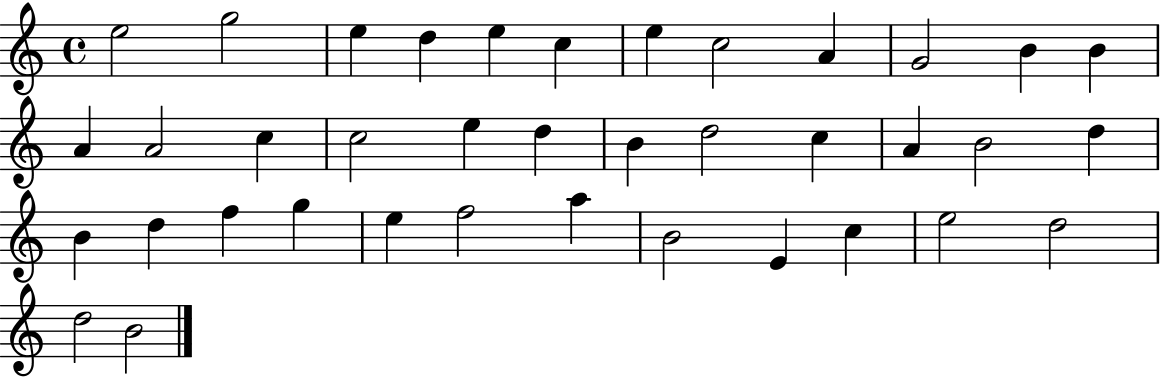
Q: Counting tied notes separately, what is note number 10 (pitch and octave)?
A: G4